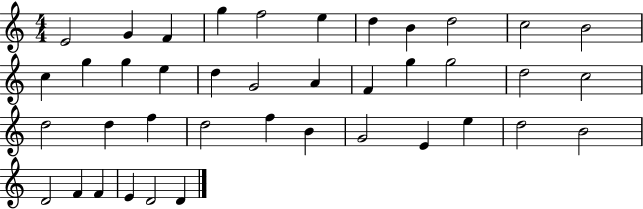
E4/h G4/q F4/q G5/q F5/h E5/q D5/q B4/q D5/h C5/h B4/h C5/q G5/q G5/q E5/q D5/q G4/h A4/q F4/q G5/q G5/h D5/h C5/h D5/h D5/q F5/q D5/h F5/q B4/q G4/h E4/q E5/q D5/h B4/h D4/h F4/q F4/q E4/q D4/h D4/q